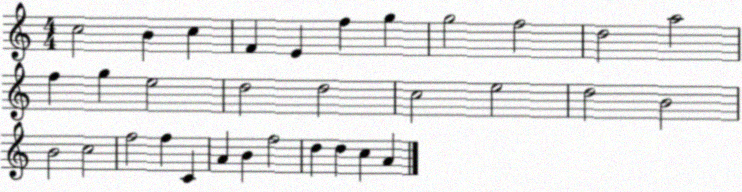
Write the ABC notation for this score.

X:1
T:
M:4/4
L:1/8
K:C
c4 B2 c2 | F2 E2 f2 g2 | g4 f4 | d4 a4 |
f2 g2 e4 | d4 d4 | c4 e4 | d4 B4 |
B4 c4 | f4 f2 C2 | A2 B2 f4 | d2 d2 c2 A2 |]